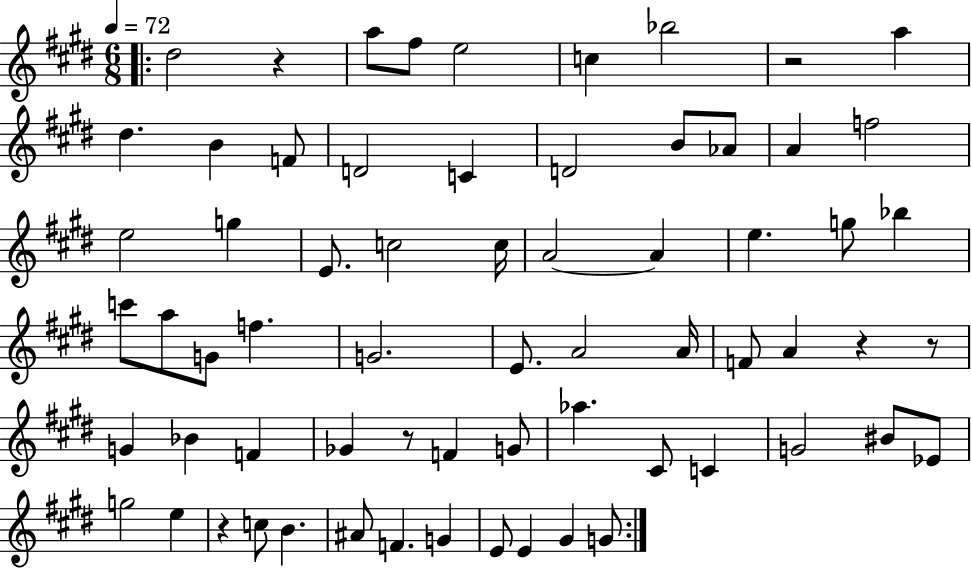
D#5/h R/q A5/e F#5/e E5/h C5/q Bb5/h R/h A5/q D#5/q. B4/q F4/e D4/h C4/q D4/h B4/e Ab4/e A4/q F5/h E5/h G5/q E4/e. C5/h C5/s A4/h A4/q E5/q. G5/e Bb5/q C6/e A5/e G4/e F5/q. G4/h. E4/e. A4/h A4/s F4/e A4/q R/q R/e G4/q Bb4/q F4/q Gb4/q R/e F4/q G4/e Ab5/q. C#4/e C4/q G4/h B#4/e Eb4/e G5/h E5/q R/q C5/e B4/q. A#4/e F4/q. G4/q E4/e E4/q G#4/q G4/e